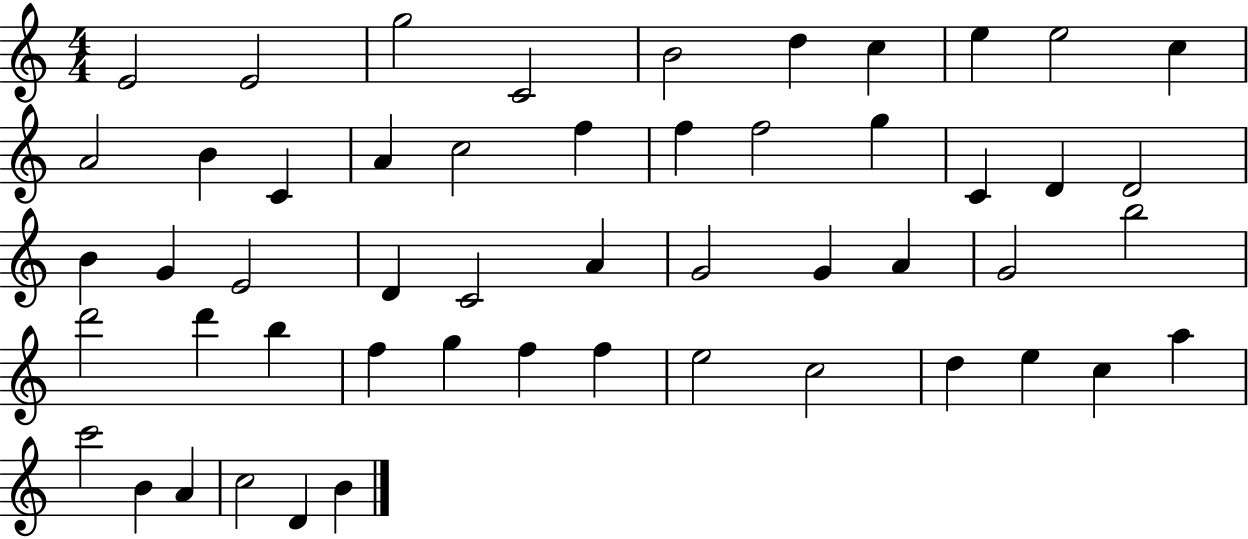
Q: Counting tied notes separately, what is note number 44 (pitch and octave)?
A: E5